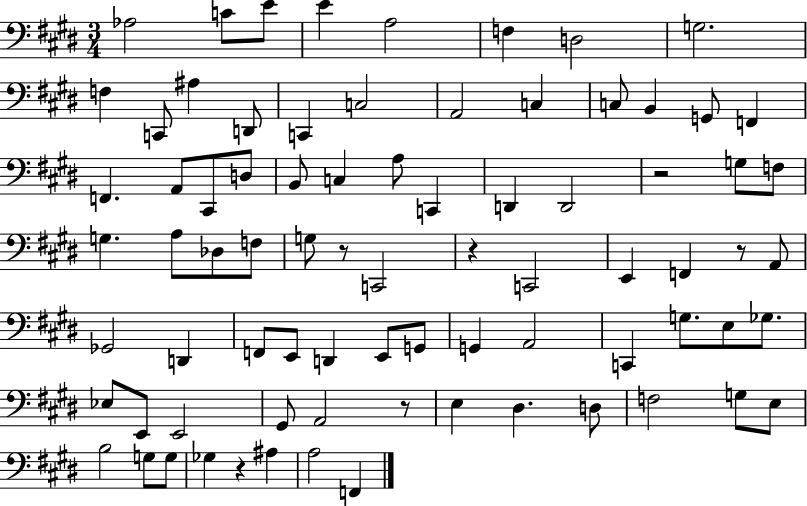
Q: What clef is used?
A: bass